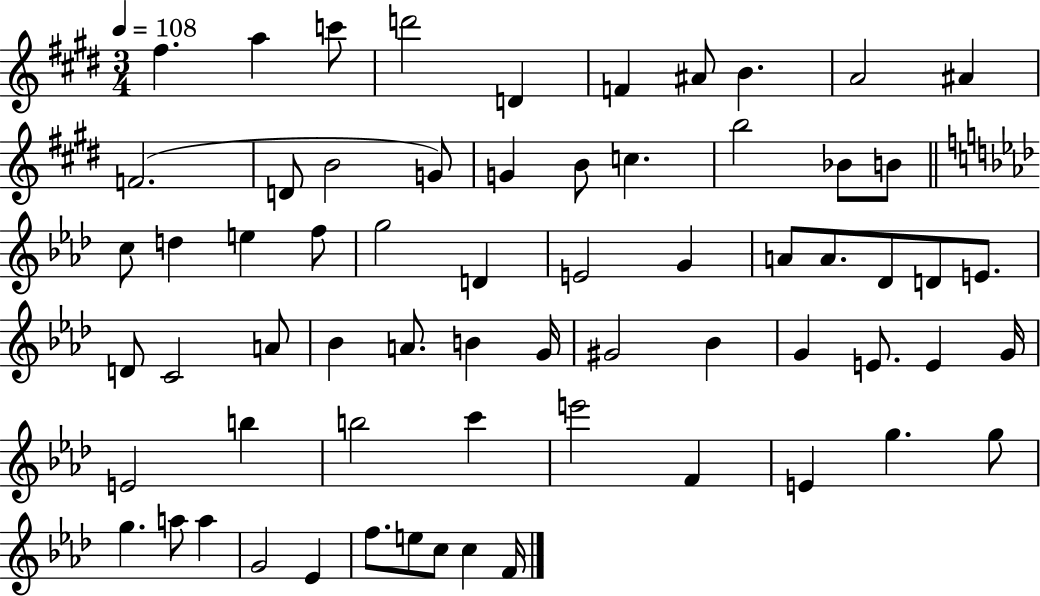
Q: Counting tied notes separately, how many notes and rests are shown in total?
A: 65